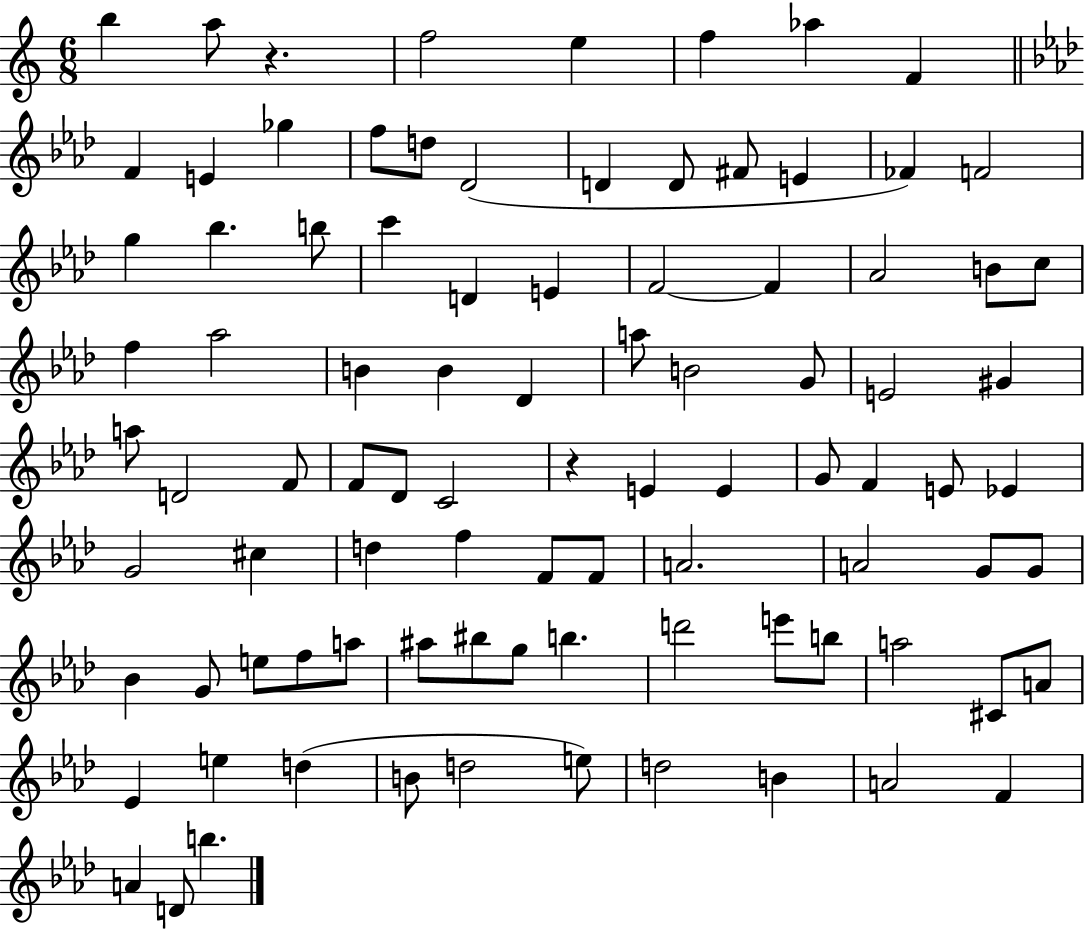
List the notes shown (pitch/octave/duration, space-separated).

B5/q A5/e R/q. F5/h E5/q F5/q Ab5/q F4/q F4/q E4/q Gb5/q F5/e D5/e Db4/h D4/q D4/e F#4/e E4/q Fb4/q F4/h G5/q Bb5/q. B5/e C6/q D4/q E4/q F4/h F4/q Ab4/h B4/e C5/e F5/q Ab5/h B4/q B4/q Db4/q A5/e B4/h G4/e E4/h G#4/q A5/e D4/h F4/e F4/e Db4/e C4/h R/q E4/q E4/q G4/e F4/q E4/e Eb4/q G4/h C#5/q D5/q F5/q F4/e F4/e A4/h. A4/h G4/e G4/e Bb4/q G4/e E5/e F5/e A5/e A#5/e B#5/e G5/e B5/q. D6/h E6/e B5/e A5/h C#4/e A4/e Eb4/q E5/q D5/q B4/e D5/h E5/e D5/h B4/q A4/h F4/q A4/q D4/e B5/q.